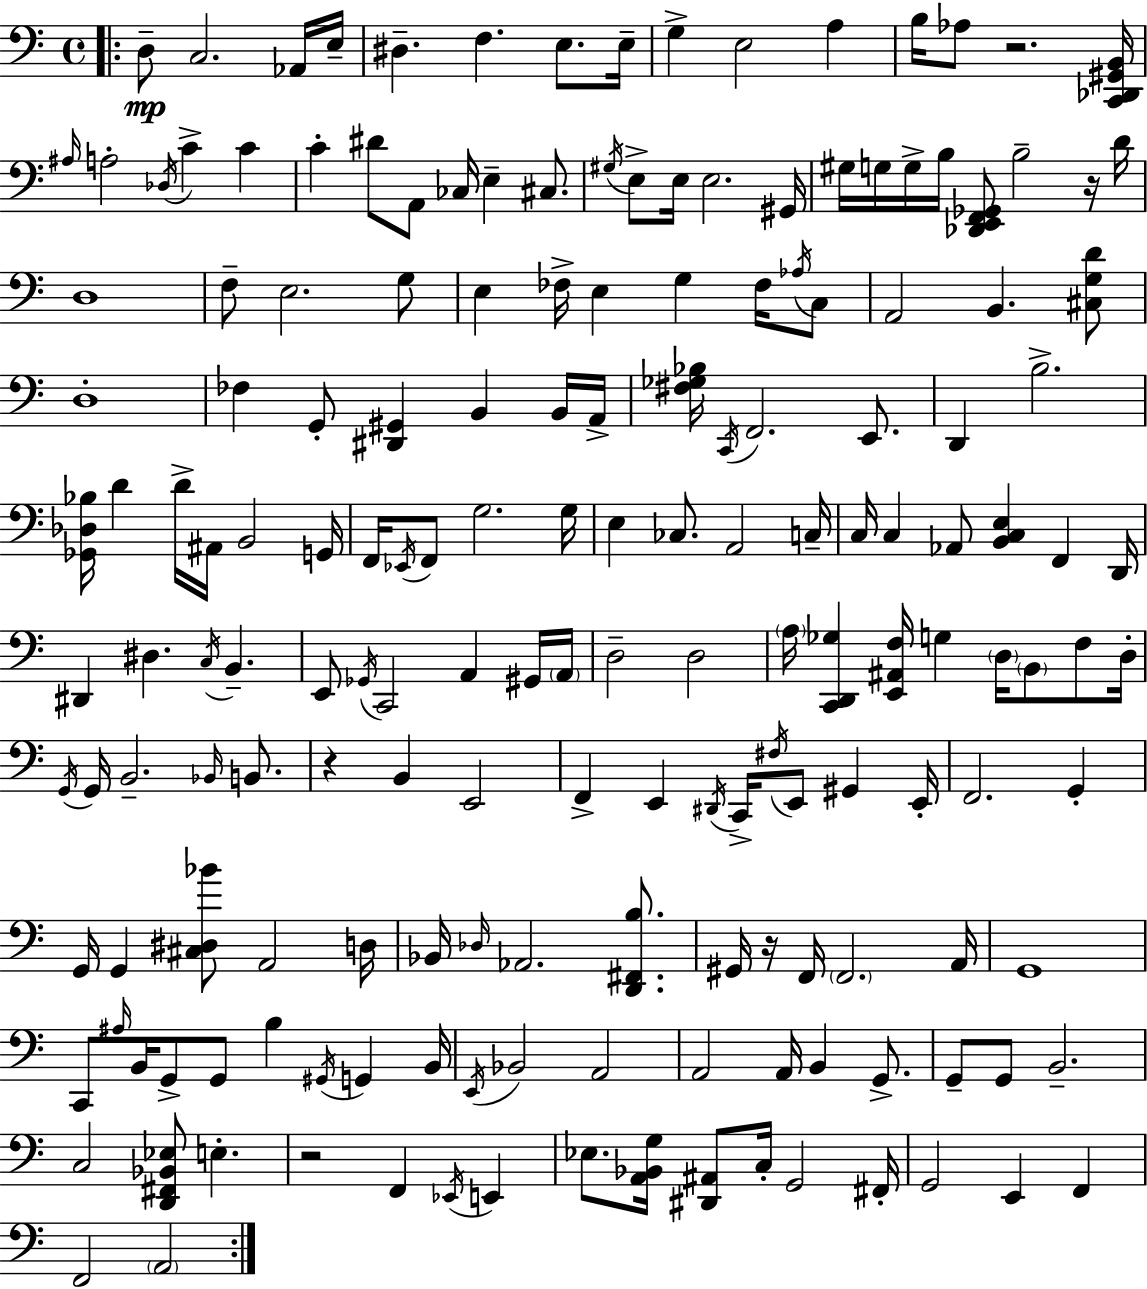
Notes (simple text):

D3/e C3/h. Ab2/s E3/s D#3/q. F3/q. E3/e. E3/s G3/q E3/h A3/q B3/s Ab3/e R/h. [C2,Db2,G#2,B2]/s {A#3/s} A3/h {Db3/s} C4/q C4/q C4/q D#4/e A2/e Cb3/s E3/q C#3/e. {G#3/s} E3/e E3/s E3/h. G#2/s G#3/s G3/s G3/s B3/s [Db2,E2,F2,Gb2]/e B3/h R/s D4/s D3/w F3/e E3/h. G3/e E3/q Fb3/s E3/q G3/q Fb3/s {Ab3/s} C3/e A2/h B2/q. [C#3,G3,D4]/e D3/w Fb3/q G2/e [D#2,G#2]/q B2/q B2/s A2/s [F#3,Gb3,Bb3]/s {C2/s} F2/h. E2/e. D2/q B3/h. [Gb2,Db3,Bb3]/s D4/q D4/s A#2/s B2/h G2/s F2/s {Eb2/s} F2/e G3/h. G3/s E3/q Cb3/e. A2/h C3/s C3/s C3/q Ab2/e [B2,C3,E3]/q F2/q D2/s D#2/q D#3/q. {C3/s} B2/q. E2/e {Gb2/s} C2/h A2/q G#2/s A2/s D3/h D3/h A3/s [C2,D2,Gb3]/q [E2,A#2,F3]/s G3/q D3/s B2/e F3/e D3/s {G2/s} G2/s B2/h. {Bb2/s} B2/e. R/q B2/q E2/h F2/q E2/q {D#2/s} C2/s {F#3/s} E2/e G#2/q E2/s F2/h. G2/q G2/s G2/q [C#3,D#3,Bb4]/e A2/h D3/s Bb2/s {Db3/s} Ab2/h. [D2,F#2,B3]/e. G#2/s R/s F2/s F2/h. A2/s G2/w C2/e {A#3/s} B2/s G2/e G2/e B3/q {G#2/s} G2/q B2/s {E2/s} Bb2/h A2/h A2/h A2/s B2/q G2/e. G2/e G2/e B2/h. C3/h [D2,F#2,Bb2,Eb3]/e E3/q. R/h F2/q {Eb2/s} E2/q Eb3/e. [A2,Bb2,G3]/s [D#2,A#2]/e C3/s G2/h F#2/s G2/h E2/q F2/q F2/h A2/h